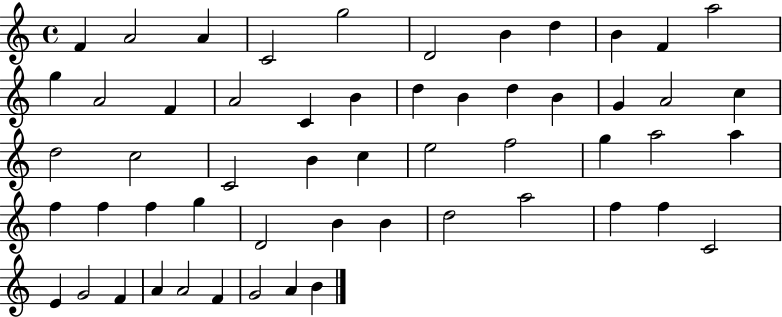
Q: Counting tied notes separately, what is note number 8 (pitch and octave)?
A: D5